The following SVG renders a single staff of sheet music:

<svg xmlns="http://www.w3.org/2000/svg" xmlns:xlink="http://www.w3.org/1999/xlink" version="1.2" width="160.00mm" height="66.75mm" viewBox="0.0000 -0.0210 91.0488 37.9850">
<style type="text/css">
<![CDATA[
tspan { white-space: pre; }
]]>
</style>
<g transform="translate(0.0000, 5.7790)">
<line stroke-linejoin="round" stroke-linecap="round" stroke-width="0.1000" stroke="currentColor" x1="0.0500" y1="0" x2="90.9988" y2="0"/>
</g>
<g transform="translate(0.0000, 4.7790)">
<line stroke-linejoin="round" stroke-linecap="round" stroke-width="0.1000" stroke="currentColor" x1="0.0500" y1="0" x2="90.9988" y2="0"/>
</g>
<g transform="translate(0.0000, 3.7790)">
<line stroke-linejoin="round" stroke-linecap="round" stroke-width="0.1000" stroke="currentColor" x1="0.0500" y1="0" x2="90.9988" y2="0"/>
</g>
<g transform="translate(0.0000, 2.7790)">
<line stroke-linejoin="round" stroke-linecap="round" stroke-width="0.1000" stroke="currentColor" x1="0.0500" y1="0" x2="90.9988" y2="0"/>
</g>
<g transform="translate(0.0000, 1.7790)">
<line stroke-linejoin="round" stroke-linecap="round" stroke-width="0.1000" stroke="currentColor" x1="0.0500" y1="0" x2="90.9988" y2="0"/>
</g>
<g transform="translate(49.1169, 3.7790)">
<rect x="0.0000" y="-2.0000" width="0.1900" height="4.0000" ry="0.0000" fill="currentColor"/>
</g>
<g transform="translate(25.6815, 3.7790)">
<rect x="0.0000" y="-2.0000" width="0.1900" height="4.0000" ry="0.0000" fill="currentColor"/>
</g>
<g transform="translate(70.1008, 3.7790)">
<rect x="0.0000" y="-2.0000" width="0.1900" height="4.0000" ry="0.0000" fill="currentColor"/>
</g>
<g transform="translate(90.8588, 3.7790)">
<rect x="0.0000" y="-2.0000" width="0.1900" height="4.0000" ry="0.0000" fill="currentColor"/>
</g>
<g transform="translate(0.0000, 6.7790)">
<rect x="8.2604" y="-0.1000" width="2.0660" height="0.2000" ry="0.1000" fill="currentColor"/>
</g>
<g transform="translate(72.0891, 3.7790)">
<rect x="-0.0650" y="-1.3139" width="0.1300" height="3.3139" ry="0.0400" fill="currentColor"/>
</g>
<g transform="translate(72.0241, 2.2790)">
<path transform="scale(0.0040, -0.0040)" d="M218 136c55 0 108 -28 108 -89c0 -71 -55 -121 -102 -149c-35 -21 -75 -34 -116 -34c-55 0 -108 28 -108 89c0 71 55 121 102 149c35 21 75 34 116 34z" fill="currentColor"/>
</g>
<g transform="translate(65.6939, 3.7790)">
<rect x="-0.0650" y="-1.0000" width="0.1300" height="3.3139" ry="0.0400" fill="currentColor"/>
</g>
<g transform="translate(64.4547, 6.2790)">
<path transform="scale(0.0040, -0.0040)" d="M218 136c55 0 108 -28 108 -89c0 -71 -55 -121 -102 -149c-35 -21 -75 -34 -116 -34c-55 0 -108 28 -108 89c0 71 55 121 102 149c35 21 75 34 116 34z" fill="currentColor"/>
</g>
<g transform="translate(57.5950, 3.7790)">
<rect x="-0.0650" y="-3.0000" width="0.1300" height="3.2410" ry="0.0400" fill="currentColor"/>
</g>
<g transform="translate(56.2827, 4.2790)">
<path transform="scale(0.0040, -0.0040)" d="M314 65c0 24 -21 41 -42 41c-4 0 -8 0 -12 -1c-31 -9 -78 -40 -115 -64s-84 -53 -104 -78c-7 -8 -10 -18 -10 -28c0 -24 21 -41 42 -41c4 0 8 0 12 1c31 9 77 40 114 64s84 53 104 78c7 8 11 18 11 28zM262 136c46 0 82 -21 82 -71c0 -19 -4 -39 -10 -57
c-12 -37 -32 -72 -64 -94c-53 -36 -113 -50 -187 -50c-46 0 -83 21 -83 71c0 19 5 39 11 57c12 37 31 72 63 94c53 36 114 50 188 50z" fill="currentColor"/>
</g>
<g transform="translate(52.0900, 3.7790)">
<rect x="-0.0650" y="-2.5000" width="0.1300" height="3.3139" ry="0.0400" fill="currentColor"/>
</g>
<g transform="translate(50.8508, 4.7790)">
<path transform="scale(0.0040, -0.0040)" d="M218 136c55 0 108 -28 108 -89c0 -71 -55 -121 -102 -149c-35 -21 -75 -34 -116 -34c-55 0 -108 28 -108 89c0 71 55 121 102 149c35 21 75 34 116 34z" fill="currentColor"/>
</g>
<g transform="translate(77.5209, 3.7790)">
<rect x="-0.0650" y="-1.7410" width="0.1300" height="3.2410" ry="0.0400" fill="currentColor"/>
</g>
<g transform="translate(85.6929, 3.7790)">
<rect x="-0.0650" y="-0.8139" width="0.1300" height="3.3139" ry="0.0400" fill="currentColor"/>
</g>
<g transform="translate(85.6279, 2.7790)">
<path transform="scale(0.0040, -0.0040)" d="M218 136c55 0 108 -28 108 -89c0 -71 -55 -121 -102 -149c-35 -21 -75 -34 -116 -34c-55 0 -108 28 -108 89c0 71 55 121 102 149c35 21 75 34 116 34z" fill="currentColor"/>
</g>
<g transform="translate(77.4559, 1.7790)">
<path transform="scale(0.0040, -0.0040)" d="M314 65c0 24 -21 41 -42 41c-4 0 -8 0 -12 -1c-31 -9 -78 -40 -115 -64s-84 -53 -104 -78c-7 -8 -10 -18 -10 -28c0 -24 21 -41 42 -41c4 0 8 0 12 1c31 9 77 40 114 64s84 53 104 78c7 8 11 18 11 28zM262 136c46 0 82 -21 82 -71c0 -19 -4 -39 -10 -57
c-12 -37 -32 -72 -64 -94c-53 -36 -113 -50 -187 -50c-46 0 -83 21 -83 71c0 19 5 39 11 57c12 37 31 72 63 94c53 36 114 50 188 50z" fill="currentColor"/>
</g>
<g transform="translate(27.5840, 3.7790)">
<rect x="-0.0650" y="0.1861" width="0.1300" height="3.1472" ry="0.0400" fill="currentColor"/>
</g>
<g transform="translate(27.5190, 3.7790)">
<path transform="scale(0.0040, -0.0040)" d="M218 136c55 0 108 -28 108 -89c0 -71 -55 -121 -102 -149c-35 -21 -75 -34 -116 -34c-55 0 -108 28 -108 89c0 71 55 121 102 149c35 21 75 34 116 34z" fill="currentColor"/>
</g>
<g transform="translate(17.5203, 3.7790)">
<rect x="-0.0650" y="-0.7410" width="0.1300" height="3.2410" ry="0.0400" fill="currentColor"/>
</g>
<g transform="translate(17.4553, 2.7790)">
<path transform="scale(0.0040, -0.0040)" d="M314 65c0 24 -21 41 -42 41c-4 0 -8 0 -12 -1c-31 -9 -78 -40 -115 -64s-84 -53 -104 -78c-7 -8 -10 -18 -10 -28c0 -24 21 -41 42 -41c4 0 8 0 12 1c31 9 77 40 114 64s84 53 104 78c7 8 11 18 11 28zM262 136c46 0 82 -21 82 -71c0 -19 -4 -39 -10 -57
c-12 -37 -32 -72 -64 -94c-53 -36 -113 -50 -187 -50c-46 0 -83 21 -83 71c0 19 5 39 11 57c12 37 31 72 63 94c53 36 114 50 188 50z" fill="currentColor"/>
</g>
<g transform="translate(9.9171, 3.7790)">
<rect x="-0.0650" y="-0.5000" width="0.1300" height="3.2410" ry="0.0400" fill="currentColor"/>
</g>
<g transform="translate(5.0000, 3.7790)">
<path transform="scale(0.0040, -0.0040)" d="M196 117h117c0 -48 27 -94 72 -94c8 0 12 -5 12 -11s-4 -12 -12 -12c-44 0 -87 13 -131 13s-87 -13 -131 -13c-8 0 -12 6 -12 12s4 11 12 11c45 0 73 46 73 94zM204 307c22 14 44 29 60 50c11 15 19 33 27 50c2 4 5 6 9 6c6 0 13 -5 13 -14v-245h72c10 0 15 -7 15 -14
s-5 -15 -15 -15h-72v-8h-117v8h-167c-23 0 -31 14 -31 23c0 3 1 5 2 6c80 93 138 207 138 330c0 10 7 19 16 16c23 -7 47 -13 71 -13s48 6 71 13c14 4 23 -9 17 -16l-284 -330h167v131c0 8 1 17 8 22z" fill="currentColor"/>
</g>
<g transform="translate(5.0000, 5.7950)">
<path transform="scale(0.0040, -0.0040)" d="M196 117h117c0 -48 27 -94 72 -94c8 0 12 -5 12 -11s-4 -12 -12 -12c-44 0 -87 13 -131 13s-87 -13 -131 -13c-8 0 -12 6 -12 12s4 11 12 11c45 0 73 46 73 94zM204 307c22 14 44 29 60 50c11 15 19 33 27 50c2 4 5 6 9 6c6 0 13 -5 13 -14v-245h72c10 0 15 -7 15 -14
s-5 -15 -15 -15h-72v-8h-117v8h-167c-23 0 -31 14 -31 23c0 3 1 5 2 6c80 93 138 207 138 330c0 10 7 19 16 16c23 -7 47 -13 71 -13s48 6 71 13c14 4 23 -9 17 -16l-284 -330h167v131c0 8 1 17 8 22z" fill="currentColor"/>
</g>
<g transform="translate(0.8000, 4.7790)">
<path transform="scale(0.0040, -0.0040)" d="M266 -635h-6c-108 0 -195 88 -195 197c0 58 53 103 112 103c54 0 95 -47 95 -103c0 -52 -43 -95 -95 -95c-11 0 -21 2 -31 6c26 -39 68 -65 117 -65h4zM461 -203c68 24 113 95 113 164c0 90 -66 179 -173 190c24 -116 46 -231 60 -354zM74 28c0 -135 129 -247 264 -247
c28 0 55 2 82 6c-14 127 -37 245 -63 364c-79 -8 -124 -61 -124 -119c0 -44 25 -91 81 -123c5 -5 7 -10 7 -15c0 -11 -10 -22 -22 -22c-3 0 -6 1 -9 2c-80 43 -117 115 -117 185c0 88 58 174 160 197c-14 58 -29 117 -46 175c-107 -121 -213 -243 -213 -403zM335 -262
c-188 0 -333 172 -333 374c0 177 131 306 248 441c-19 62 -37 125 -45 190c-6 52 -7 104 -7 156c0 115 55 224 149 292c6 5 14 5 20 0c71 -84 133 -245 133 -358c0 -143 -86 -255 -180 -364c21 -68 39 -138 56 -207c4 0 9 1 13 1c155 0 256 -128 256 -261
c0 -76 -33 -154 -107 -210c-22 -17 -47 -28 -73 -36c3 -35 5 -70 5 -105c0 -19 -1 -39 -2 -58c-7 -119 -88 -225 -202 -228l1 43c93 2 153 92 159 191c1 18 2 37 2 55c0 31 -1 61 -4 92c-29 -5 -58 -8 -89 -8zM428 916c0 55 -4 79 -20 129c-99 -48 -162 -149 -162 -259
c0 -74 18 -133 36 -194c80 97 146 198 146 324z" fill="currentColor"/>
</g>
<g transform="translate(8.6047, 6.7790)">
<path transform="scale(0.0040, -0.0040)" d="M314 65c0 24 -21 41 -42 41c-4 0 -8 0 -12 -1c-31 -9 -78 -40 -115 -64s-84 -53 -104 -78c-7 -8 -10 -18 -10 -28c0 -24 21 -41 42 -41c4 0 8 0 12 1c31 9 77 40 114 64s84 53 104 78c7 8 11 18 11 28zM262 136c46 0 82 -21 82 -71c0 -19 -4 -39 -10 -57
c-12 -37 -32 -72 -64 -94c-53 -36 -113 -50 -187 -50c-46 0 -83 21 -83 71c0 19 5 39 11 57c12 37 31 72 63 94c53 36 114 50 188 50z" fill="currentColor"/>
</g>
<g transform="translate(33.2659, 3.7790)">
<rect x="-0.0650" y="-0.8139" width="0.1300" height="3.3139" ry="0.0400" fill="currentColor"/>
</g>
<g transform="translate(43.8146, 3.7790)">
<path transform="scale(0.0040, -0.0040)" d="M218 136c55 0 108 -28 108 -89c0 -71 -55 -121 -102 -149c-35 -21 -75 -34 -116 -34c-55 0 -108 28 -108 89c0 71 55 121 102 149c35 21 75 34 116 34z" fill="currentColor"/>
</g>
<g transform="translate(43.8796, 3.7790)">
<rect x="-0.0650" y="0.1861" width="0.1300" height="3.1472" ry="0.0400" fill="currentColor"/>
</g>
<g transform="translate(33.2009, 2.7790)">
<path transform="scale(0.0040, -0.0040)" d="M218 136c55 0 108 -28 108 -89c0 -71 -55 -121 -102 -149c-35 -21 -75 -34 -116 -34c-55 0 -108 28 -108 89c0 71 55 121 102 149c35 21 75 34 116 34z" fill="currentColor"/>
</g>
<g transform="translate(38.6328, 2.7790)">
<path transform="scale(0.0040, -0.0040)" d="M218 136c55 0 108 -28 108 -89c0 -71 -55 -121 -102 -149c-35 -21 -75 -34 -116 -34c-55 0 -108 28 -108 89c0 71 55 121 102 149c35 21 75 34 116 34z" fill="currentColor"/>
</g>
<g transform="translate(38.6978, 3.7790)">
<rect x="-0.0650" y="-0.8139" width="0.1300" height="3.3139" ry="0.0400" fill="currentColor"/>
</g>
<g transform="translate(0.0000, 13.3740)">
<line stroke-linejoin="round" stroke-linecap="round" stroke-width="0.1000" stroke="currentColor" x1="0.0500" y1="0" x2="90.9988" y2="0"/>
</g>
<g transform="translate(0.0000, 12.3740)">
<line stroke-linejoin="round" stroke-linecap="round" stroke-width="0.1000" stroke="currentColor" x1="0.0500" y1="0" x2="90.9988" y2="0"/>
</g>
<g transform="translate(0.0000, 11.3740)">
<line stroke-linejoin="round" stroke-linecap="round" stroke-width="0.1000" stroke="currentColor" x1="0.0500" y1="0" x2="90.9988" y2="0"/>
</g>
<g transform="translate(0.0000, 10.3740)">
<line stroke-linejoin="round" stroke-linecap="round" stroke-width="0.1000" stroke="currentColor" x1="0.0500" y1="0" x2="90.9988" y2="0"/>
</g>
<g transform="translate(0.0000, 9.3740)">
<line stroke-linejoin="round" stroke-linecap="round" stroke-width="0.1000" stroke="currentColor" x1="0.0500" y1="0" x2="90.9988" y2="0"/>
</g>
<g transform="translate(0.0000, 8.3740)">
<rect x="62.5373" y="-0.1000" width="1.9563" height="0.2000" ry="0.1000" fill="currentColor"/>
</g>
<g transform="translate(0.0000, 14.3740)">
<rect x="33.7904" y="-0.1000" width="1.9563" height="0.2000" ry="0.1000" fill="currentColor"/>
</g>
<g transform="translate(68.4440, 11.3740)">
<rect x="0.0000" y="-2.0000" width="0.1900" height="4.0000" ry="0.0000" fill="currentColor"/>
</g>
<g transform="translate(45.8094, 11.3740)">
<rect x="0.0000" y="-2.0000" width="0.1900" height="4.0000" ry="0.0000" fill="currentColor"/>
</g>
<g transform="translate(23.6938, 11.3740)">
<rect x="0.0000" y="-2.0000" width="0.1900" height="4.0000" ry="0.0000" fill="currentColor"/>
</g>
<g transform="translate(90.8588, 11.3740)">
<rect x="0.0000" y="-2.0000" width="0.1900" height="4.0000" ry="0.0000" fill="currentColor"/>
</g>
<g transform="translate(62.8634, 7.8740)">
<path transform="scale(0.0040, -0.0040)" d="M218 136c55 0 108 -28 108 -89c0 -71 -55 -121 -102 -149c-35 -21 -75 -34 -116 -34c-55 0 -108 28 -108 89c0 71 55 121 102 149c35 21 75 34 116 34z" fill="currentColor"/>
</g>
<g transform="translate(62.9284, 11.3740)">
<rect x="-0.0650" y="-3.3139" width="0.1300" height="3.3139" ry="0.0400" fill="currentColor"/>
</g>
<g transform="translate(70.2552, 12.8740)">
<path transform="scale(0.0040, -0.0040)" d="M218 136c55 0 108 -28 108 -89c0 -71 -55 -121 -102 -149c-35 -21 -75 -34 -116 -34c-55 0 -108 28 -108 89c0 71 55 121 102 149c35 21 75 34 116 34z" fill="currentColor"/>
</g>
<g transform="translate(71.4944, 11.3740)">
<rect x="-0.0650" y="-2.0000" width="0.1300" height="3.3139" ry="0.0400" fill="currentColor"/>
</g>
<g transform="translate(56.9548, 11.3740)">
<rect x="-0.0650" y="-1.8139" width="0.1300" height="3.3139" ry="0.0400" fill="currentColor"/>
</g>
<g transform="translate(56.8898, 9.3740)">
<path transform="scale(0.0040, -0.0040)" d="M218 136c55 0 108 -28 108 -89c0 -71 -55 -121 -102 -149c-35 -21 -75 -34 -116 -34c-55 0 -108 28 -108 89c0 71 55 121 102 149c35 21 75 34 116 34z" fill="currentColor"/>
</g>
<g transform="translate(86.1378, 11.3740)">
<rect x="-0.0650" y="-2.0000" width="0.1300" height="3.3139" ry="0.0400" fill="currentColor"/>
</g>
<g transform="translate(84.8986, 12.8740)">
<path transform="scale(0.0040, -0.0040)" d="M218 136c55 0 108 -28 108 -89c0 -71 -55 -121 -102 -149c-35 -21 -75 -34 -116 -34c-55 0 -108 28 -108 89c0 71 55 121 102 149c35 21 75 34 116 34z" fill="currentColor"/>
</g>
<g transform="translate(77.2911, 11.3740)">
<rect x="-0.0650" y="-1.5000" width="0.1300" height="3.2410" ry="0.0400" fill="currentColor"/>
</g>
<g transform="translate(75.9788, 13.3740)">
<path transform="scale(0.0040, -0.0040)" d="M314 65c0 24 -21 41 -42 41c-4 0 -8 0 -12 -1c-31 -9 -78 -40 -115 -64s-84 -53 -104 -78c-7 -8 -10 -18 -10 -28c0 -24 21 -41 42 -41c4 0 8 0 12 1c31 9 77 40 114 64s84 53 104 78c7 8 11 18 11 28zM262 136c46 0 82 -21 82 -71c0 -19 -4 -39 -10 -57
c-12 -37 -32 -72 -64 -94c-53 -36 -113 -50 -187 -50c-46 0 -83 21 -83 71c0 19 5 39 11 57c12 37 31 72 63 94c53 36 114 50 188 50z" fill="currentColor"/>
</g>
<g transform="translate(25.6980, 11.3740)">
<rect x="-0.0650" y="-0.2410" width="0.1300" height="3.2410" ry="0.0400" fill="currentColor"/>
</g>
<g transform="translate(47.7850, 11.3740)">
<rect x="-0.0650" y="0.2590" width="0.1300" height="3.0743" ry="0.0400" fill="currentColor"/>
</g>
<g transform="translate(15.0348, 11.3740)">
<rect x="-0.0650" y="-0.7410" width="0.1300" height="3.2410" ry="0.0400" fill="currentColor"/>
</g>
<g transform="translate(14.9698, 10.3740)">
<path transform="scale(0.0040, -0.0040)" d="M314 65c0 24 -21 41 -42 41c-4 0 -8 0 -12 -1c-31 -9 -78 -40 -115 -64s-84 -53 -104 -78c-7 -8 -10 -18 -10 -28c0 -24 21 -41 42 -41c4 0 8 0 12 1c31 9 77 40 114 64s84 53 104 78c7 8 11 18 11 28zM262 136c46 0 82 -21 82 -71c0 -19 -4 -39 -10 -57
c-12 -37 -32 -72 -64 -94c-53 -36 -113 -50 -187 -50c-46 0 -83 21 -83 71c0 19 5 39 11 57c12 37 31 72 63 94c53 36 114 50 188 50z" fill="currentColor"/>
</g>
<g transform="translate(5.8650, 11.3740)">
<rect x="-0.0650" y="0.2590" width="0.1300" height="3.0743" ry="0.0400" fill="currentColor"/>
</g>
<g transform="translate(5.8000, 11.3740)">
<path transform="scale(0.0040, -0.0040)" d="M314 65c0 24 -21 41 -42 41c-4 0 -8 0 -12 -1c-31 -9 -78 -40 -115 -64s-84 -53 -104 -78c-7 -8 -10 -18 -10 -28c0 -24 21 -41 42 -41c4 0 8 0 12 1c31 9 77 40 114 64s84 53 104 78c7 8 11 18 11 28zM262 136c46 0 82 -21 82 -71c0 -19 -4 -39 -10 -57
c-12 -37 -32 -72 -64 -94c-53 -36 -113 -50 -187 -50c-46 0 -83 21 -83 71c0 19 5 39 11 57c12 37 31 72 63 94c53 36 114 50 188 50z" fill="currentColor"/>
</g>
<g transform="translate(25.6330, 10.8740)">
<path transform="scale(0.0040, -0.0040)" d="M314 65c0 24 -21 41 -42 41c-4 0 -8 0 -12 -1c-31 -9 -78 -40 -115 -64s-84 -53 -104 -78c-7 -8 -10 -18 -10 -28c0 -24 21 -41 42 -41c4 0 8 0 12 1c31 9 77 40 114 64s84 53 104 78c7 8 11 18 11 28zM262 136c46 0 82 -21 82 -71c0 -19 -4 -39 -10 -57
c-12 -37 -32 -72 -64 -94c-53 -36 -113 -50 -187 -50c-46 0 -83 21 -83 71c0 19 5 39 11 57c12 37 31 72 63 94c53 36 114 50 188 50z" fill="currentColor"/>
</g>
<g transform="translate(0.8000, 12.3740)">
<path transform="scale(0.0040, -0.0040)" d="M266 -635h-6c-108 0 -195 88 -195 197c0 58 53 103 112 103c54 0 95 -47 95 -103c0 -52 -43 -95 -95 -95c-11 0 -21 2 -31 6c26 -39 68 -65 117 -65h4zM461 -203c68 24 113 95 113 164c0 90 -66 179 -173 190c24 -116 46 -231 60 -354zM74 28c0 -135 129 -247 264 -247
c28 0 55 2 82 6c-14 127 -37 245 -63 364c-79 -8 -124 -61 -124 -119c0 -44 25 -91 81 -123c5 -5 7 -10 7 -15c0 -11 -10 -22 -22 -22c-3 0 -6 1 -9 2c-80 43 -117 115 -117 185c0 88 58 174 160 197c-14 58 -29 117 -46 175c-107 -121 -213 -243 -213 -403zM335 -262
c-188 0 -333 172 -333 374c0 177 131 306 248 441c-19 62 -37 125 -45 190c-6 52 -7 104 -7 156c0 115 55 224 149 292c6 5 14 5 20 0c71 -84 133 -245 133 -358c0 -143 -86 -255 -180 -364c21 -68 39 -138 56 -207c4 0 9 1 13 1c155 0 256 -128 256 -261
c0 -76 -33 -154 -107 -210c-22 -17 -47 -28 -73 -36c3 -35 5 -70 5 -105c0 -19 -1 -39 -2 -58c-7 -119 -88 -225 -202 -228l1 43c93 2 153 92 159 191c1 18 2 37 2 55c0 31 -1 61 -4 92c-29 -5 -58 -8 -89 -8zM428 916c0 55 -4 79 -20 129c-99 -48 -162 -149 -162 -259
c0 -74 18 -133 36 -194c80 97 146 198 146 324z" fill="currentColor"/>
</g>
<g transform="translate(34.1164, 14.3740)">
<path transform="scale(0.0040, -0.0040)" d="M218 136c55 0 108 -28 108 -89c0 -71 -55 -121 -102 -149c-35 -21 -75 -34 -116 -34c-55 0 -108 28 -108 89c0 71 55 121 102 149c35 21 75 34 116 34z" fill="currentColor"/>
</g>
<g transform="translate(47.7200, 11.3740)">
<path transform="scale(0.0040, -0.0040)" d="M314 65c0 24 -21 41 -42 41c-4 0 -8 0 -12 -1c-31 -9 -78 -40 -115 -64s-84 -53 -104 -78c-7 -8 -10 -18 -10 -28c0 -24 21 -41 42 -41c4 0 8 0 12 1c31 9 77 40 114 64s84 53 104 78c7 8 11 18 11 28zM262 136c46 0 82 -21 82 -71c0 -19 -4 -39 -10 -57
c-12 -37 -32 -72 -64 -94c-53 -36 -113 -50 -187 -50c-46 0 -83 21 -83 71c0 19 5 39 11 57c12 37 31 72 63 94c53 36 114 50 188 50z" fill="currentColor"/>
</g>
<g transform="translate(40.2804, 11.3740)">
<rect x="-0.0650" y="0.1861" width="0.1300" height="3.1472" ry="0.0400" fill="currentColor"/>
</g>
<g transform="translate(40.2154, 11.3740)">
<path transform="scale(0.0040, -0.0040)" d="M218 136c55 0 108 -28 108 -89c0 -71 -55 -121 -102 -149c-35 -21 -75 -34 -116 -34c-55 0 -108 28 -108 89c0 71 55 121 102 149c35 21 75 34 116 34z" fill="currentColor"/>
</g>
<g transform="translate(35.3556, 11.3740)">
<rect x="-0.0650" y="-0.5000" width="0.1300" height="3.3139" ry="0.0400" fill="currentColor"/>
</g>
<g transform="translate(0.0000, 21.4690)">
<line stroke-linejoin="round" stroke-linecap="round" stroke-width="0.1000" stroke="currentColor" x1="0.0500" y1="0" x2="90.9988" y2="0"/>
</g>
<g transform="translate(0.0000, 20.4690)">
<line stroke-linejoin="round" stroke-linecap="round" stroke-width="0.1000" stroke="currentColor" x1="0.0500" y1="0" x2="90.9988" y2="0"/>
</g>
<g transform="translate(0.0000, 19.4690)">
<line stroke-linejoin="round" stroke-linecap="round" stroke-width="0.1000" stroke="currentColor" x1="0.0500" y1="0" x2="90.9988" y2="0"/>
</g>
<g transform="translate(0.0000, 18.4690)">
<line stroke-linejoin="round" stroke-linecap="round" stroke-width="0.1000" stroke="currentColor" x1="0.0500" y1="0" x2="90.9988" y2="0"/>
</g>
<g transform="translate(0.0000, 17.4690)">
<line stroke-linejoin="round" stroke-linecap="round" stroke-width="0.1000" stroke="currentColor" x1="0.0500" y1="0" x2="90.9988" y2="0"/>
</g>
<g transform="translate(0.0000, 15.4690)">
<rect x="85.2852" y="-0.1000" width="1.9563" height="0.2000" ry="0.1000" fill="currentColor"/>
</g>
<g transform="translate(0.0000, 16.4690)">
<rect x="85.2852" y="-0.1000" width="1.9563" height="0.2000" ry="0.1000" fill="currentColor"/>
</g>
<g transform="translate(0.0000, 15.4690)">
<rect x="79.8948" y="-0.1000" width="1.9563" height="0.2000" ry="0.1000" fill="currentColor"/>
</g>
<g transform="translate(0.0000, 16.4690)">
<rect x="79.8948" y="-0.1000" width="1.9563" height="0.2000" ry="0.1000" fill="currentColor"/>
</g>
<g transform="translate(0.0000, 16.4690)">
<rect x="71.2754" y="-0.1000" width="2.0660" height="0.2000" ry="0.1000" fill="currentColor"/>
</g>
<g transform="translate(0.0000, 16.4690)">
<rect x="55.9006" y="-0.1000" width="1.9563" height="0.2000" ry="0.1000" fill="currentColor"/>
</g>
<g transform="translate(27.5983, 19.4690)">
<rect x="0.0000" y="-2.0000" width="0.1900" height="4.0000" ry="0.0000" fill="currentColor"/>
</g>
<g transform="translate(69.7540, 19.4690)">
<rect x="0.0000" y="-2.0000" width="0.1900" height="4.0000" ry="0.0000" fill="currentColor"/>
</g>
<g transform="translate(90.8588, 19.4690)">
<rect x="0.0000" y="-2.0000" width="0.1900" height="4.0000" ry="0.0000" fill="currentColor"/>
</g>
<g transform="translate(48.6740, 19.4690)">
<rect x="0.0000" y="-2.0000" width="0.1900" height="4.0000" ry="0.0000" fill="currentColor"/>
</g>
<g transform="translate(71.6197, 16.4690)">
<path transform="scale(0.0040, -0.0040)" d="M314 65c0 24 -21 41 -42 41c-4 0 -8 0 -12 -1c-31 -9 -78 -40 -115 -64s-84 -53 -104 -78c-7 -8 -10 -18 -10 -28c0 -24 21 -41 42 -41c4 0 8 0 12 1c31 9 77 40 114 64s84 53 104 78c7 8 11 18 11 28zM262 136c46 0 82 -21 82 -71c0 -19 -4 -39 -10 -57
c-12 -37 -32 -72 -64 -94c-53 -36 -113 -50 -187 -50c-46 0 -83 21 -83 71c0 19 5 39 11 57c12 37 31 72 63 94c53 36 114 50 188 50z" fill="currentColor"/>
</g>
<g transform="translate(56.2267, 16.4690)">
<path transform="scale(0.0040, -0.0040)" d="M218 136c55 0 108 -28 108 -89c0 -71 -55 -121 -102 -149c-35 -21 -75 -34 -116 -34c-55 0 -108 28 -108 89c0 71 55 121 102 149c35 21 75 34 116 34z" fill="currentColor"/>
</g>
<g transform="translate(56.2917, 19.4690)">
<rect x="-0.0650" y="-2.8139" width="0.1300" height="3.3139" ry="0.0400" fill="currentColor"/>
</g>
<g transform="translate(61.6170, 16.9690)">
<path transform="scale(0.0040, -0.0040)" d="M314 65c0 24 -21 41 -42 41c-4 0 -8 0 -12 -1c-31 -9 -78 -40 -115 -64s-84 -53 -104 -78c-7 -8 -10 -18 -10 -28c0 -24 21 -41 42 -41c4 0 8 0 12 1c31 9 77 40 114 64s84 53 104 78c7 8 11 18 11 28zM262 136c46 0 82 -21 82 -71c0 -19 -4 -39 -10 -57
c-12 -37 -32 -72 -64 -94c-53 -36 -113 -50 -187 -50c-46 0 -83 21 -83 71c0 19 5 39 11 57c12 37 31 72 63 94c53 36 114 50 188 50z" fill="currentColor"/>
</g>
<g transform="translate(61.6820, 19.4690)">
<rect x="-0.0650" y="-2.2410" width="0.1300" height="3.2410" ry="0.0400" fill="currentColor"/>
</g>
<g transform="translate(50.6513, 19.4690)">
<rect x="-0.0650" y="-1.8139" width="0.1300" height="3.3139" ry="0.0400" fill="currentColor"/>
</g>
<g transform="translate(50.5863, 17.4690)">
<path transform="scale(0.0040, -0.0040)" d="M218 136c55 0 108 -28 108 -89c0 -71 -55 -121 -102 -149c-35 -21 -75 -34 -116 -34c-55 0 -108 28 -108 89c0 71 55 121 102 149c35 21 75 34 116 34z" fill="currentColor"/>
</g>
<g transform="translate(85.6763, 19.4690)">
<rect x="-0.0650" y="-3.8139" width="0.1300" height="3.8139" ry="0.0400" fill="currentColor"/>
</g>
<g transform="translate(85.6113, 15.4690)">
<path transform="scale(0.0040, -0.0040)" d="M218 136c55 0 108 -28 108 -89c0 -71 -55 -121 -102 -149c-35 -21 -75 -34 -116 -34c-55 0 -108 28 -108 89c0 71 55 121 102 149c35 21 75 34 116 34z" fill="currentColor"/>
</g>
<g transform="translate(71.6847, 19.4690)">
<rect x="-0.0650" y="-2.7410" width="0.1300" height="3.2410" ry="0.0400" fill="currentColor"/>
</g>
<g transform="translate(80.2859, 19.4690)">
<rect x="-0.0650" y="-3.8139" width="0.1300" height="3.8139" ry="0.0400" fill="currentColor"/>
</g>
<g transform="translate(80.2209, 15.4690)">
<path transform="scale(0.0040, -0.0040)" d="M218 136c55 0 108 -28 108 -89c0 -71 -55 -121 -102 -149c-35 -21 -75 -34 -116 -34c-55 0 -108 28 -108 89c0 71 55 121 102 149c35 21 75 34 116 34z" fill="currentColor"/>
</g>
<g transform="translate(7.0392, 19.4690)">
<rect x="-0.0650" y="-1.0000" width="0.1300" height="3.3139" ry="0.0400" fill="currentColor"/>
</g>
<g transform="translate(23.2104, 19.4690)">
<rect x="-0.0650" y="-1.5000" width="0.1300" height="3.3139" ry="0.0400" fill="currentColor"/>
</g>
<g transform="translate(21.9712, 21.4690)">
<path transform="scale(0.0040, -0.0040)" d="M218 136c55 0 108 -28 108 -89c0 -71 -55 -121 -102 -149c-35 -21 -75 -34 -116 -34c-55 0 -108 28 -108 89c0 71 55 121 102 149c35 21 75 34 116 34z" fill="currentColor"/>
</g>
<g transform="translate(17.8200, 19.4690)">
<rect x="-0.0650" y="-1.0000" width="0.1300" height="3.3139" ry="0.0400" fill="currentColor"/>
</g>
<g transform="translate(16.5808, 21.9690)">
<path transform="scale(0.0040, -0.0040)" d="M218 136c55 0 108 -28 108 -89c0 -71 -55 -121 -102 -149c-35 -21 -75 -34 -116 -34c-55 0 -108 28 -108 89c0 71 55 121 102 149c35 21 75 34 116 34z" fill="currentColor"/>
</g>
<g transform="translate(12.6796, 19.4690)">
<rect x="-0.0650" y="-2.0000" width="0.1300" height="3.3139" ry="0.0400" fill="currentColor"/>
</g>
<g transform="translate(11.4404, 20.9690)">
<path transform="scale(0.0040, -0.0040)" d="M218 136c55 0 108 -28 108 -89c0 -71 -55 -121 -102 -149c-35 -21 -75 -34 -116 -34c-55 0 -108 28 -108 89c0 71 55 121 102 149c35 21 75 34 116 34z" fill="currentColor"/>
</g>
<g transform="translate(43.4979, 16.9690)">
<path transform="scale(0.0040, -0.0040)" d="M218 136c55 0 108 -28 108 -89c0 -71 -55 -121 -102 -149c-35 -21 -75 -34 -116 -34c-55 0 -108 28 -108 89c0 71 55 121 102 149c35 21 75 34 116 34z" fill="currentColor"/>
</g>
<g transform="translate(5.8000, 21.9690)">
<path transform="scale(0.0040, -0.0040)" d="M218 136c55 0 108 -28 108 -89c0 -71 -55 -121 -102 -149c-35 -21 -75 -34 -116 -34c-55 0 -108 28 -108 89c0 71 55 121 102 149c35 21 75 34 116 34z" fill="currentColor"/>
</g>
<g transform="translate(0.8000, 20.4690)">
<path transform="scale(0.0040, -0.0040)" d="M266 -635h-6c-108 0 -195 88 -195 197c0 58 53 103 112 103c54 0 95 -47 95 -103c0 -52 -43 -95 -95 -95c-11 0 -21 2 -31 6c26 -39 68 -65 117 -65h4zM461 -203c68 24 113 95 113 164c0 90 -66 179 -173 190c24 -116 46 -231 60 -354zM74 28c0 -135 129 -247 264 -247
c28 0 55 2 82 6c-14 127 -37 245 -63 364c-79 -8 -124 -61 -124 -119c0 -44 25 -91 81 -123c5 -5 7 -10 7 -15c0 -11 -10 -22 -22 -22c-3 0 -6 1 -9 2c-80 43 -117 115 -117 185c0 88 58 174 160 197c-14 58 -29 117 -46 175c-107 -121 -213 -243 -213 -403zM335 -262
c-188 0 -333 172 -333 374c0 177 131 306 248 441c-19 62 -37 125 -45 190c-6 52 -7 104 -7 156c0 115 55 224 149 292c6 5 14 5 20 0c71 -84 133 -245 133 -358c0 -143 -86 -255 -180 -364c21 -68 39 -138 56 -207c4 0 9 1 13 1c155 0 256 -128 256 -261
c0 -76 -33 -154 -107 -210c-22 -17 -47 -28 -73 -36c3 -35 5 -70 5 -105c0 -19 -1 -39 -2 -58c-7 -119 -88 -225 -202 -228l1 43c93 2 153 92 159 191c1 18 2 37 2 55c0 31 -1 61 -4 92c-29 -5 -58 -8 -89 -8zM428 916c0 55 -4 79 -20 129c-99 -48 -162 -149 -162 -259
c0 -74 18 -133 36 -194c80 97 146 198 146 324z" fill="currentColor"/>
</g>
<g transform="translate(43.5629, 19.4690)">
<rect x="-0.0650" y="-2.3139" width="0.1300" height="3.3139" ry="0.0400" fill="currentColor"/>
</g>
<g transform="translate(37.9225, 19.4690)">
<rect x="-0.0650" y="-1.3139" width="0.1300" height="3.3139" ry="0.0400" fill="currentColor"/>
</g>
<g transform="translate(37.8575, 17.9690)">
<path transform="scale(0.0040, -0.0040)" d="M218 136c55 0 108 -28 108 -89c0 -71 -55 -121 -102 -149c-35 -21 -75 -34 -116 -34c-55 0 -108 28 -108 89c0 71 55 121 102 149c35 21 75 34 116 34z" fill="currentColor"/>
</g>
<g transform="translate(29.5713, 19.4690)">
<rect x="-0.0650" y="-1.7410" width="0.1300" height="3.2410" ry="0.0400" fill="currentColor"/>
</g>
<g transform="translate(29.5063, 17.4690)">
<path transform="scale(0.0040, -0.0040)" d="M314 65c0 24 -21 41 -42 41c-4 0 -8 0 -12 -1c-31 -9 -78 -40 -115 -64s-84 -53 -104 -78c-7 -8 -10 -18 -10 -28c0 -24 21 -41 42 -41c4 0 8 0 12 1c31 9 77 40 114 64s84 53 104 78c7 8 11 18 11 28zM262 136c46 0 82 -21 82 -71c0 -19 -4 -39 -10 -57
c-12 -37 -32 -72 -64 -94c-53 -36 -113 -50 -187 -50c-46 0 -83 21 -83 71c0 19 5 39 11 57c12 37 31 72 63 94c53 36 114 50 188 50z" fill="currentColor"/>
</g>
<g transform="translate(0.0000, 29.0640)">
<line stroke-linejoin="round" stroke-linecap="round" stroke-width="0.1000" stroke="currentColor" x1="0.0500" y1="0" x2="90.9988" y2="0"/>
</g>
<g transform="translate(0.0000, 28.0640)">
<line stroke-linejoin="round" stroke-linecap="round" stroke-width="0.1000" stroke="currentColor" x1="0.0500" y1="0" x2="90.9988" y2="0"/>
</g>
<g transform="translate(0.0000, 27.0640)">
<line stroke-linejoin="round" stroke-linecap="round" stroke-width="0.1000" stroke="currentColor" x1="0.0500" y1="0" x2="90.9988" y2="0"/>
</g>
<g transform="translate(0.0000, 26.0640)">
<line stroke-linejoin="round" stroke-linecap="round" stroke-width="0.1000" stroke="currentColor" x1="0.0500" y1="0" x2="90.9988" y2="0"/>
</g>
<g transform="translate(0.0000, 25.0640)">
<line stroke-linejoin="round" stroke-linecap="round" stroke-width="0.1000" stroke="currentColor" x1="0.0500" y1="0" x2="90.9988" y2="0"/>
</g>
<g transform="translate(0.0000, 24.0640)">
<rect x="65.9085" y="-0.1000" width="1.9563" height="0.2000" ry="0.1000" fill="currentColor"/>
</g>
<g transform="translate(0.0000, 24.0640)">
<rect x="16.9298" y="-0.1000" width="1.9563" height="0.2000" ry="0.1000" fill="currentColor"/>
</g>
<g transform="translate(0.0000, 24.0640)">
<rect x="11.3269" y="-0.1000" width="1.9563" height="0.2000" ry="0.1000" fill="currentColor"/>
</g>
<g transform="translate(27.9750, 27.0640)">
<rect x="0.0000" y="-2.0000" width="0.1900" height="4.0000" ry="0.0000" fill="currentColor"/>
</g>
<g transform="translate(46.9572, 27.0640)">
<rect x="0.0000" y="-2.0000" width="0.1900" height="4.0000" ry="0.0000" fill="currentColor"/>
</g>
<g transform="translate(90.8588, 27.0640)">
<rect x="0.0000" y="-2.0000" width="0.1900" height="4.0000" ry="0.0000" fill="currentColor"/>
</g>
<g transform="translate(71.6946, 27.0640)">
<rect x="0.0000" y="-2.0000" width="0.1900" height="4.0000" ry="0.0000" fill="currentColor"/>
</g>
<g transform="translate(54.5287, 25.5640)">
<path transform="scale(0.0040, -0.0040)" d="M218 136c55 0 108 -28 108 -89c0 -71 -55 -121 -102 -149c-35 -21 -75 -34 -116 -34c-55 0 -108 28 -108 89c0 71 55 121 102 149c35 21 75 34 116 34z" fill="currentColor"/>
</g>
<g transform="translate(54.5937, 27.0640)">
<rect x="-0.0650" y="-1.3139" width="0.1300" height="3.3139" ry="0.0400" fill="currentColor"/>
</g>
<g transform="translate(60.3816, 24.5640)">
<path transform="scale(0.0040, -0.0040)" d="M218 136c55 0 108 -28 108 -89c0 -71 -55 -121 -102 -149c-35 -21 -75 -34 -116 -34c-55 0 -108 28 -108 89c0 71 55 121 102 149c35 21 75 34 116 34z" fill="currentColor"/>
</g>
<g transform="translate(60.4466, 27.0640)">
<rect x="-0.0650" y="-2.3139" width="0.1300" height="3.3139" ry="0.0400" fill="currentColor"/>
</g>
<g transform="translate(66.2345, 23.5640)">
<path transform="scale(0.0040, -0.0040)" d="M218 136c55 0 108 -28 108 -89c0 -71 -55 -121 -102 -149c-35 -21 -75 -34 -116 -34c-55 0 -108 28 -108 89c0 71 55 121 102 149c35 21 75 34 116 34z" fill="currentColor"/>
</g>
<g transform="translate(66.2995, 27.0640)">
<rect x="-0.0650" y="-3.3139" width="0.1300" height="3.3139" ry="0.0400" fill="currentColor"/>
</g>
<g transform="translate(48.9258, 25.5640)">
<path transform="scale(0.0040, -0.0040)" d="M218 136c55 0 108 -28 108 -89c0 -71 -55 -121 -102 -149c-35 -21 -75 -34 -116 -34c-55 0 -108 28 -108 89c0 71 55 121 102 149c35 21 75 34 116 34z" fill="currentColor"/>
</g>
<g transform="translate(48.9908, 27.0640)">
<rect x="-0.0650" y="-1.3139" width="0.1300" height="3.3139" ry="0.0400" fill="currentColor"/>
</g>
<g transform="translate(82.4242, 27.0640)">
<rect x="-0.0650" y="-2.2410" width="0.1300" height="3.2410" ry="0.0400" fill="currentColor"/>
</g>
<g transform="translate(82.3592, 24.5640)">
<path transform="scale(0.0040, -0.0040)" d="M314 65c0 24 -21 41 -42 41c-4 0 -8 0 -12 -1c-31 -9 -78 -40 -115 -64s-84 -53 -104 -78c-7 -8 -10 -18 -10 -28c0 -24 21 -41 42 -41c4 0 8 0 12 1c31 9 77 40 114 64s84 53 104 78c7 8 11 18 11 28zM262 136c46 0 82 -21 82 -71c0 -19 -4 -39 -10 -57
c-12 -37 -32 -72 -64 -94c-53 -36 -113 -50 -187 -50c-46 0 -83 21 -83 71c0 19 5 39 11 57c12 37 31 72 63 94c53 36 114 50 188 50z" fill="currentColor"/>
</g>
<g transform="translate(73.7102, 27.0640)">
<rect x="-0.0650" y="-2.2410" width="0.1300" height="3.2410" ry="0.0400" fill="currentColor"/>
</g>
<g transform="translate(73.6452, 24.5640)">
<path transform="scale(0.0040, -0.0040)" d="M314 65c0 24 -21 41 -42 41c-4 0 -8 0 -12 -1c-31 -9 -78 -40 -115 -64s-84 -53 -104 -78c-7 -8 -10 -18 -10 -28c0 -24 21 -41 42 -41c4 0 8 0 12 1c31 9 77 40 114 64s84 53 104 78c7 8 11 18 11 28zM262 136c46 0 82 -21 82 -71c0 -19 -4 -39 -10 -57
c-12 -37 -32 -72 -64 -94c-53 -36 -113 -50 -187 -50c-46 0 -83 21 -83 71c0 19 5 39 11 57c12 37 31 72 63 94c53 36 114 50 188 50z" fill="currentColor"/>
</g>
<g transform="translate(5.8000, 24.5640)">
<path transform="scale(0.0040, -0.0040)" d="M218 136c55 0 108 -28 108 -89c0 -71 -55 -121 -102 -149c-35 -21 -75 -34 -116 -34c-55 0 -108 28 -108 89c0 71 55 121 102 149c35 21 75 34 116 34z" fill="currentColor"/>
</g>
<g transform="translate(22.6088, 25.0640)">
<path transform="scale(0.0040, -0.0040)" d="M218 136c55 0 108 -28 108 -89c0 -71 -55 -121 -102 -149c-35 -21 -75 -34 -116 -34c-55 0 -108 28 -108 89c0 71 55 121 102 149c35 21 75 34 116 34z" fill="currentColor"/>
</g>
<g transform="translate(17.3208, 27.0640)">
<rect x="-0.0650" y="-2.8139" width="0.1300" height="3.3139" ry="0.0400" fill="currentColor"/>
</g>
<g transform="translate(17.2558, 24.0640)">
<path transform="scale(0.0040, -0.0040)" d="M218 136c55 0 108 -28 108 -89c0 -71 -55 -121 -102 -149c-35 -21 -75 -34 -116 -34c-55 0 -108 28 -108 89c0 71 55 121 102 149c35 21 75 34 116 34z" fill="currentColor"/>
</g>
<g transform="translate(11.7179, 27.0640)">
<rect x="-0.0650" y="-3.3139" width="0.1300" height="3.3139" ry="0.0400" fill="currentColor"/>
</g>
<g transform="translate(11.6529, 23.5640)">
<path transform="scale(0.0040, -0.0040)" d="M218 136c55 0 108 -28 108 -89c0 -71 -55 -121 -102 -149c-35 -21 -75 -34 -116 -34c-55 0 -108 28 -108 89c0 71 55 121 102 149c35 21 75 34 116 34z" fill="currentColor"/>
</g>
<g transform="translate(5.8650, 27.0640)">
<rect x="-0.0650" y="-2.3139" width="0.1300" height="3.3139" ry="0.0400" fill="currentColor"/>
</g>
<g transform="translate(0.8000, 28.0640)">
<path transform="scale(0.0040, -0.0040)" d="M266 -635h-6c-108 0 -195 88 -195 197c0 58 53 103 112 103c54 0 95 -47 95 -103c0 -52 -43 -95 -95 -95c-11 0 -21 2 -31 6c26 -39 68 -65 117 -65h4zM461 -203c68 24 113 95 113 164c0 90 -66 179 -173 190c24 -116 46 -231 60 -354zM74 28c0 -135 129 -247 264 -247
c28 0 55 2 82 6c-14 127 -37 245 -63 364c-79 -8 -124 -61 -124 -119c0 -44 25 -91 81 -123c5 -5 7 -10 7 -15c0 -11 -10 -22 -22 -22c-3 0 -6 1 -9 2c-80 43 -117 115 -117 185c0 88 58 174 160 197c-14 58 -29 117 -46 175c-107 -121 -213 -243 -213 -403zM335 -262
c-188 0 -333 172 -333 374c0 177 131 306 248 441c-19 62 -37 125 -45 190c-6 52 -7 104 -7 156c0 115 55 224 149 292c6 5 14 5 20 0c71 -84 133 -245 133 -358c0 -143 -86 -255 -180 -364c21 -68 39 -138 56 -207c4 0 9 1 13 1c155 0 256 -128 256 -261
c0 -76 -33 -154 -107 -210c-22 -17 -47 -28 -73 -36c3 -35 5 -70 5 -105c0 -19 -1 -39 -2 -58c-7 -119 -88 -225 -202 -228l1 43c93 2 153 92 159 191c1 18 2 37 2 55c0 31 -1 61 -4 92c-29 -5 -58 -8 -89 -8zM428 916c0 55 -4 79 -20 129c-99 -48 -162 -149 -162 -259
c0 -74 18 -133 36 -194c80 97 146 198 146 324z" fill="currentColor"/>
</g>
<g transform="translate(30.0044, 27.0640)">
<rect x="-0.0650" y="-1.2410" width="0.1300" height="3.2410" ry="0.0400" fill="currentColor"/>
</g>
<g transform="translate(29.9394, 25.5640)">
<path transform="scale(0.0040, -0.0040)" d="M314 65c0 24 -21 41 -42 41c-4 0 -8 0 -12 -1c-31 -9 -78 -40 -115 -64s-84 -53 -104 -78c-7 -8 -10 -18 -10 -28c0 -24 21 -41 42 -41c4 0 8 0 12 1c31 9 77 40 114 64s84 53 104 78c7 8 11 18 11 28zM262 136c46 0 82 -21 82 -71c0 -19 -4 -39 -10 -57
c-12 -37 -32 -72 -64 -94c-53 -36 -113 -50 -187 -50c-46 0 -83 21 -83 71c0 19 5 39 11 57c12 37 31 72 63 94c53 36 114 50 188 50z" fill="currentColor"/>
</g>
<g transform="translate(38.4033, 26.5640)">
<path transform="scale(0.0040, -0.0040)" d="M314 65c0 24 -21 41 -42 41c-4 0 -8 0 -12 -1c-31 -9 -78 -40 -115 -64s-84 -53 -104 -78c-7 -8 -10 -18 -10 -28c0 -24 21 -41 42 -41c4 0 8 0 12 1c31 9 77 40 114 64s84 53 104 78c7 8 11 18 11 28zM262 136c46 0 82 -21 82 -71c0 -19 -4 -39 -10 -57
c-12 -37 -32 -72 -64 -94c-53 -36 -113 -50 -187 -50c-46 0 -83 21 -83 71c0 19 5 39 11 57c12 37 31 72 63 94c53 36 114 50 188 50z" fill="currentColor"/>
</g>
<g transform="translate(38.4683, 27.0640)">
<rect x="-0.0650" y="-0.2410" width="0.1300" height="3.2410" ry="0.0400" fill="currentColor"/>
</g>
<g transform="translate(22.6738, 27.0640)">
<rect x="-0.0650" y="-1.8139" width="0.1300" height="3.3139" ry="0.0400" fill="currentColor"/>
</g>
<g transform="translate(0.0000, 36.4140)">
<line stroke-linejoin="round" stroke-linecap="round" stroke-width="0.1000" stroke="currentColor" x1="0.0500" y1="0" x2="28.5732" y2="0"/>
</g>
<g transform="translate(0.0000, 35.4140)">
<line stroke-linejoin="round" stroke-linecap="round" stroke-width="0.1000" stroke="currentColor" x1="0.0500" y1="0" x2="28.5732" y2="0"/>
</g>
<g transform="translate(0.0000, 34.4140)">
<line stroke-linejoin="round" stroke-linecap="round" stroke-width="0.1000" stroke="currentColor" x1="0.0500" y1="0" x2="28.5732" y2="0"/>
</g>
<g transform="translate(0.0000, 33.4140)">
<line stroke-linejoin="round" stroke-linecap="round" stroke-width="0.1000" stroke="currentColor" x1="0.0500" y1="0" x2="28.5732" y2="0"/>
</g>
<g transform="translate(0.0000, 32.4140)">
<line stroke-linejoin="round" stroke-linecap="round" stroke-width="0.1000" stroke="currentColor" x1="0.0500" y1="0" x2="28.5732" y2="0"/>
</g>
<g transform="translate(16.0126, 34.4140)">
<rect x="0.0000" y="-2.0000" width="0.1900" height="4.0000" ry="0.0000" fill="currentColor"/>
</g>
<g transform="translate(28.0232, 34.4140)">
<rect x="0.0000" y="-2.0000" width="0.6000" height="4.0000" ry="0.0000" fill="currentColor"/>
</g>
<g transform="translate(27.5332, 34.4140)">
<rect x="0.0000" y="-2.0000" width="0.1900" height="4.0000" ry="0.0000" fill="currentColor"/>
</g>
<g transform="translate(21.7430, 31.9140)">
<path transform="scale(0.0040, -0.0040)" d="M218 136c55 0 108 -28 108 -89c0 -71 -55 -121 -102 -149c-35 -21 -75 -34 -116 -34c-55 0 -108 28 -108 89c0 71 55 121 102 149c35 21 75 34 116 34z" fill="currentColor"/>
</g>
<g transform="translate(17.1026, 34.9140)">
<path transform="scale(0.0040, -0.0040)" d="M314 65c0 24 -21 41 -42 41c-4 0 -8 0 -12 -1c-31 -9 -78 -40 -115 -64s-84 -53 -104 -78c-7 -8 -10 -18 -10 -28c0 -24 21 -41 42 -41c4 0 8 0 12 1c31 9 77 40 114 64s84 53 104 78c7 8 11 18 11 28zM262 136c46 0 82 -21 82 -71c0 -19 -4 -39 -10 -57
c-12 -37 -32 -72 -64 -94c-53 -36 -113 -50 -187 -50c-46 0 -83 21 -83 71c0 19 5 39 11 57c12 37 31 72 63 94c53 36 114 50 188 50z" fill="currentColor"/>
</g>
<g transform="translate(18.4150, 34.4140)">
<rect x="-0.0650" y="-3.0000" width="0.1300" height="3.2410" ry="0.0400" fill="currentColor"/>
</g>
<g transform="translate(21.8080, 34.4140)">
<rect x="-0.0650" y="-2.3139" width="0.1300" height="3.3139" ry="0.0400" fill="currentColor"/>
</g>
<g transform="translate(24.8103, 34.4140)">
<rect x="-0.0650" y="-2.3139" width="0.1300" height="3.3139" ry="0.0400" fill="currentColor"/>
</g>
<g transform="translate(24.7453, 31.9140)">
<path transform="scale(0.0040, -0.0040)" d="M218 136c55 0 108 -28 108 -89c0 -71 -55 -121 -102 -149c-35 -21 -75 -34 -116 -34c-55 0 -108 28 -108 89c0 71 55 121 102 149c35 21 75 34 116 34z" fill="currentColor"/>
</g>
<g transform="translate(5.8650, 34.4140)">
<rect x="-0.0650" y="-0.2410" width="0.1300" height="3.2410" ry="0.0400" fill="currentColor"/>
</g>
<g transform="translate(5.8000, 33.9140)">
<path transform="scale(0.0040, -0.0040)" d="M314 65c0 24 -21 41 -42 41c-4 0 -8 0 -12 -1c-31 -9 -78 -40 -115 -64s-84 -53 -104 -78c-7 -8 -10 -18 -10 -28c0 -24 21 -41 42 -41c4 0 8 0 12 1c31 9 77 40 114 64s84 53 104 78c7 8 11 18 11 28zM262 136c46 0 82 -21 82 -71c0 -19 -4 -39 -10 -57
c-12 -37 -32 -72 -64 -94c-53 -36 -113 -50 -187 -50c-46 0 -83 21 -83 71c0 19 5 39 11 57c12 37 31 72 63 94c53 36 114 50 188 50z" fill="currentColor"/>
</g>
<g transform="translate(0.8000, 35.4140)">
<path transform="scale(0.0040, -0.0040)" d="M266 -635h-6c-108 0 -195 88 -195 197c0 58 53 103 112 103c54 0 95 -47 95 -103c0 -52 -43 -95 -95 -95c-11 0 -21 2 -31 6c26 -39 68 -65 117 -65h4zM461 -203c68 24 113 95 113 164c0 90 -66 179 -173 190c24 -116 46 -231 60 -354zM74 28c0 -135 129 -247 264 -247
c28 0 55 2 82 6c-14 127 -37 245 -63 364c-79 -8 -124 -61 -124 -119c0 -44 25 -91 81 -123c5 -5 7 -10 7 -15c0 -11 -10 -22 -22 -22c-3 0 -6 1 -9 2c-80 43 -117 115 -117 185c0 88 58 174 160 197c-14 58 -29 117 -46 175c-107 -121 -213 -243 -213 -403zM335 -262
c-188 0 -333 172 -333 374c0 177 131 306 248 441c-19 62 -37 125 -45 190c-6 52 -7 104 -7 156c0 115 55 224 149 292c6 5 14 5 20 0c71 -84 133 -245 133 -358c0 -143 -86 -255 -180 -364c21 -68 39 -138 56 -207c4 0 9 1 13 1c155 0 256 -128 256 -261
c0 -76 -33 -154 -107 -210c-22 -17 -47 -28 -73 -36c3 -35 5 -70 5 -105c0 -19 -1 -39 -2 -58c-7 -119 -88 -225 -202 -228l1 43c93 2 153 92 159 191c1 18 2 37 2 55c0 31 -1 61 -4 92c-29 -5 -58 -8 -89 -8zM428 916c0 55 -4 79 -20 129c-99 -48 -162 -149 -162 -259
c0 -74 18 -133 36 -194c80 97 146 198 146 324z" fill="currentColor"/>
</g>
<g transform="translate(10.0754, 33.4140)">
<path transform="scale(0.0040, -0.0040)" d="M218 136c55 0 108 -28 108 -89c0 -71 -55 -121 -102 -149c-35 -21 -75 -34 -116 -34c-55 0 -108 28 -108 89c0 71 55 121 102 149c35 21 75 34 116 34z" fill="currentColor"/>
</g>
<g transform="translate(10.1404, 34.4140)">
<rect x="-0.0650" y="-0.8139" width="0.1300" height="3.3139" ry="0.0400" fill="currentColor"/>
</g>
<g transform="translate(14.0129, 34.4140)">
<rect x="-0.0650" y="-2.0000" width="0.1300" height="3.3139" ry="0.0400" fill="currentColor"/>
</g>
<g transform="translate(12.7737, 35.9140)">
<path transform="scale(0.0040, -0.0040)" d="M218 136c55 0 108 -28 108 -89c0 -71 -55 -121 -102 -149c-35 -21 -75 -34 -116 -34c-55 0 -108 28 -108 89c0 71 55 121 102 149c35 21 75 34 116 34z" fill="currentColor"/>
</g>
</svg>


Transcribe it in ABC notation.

X:1
T:
M:4/4
L:1/8
K:C
C4 d4 | B2 d2 d2 B2 | G2 A4 D2 | e2 f4 d2 |
B4 d4 | c4 C2 B2 | B4 f2 b2 | F2 E4 F2 |
D2 F2 D2 E2 | f4 e2 g2 | f2 a2 g4 | a4 c'2 c'2 |
g2 b2 a2 f2 | e4 c4 | e2 e2 g2 b2 | g4 g4 |
c4 d2 F2 | A4 g2 g2 |]